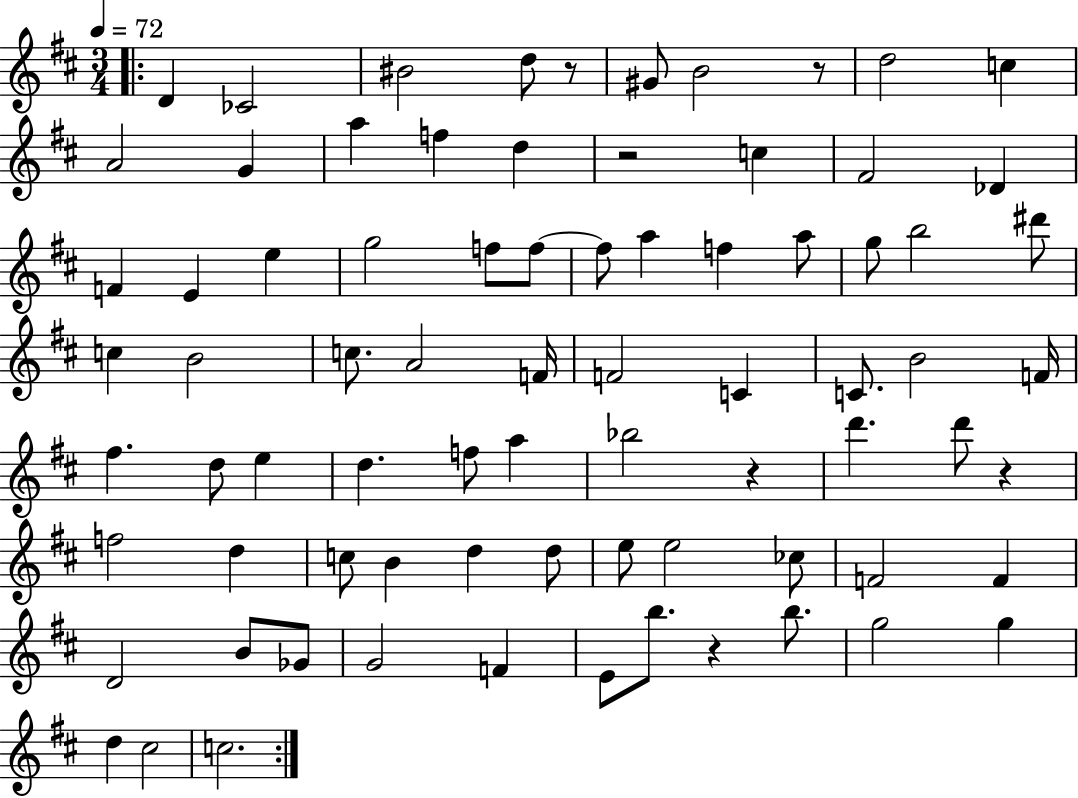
D4/q Cb4/h B#4/h D5/e R/e G#4/e B4/h R/e D5/h C5/q A4/h G4/q A5/q F5/q D5/q R/h C5/q F#4/h Db4/q F4/q E4/q E5/q G5/h F5/e F5/e F5/e A5/q F5/q A5/e G5/e B5/h D#6/e C5/q B4/h C5/e. A4/h F4/s F4/h C4/q C4/e. B4/h F4/s F#5/q. D5/e E5/q D5/q. F5/e A5/q Bb5/h R/q D6/q. D6/e R/q F5/h D5/q C5/e B4/q D5/q D5/e E5/e E5/h Cb5/e F4/h F4/q D4/h B4/e Gb4/e G4/h F4/q E4/e B5/e. R/q B5/e. G5/h G5/q D5/q C#5/h C5/h.